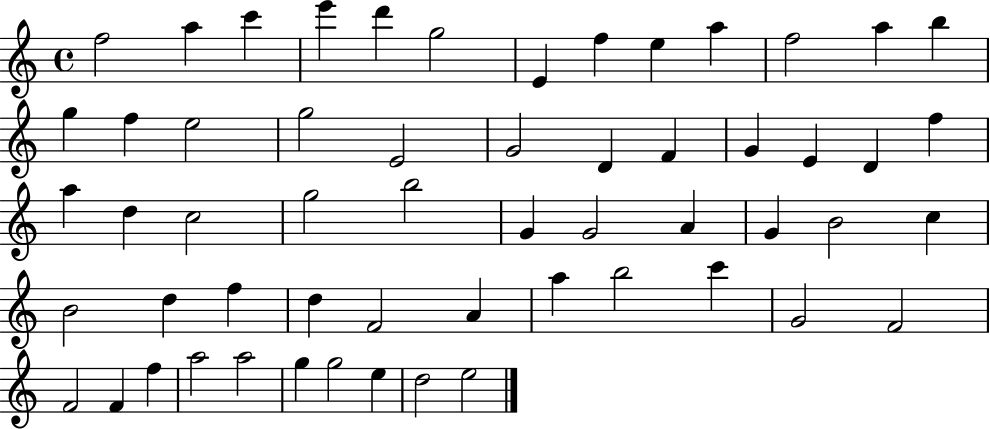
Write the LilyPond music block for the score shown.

{
  \clef treble
  \time 4/4
  \defaultTimeSignature
  \key c \major
  f''2 a''4 c'''4 | e'''4 d'''4 g''2 | e'4 f''4 e''4 a''4 | f''2 a''4 b''4 | \break g''4 f''4 e''2 | g''2 e'2 | g'2 d'4 f'4 | g'4 e'4 d'4 f''4 | \break a''4 d''4 c''2 | g''2 b''2 | g'4 g'2 a'4 | g'4 b'2 c''4 | \break b'2 d''4 f''4 | d''4 f'2 a'4 | a''4 b''2 c'''4 | g'2 f'2 | \break f'2 f'4 f''4 | a''2 a''2 | g''4 g''2 e''4 | d''2 e''2 | \break \bar "|."
}